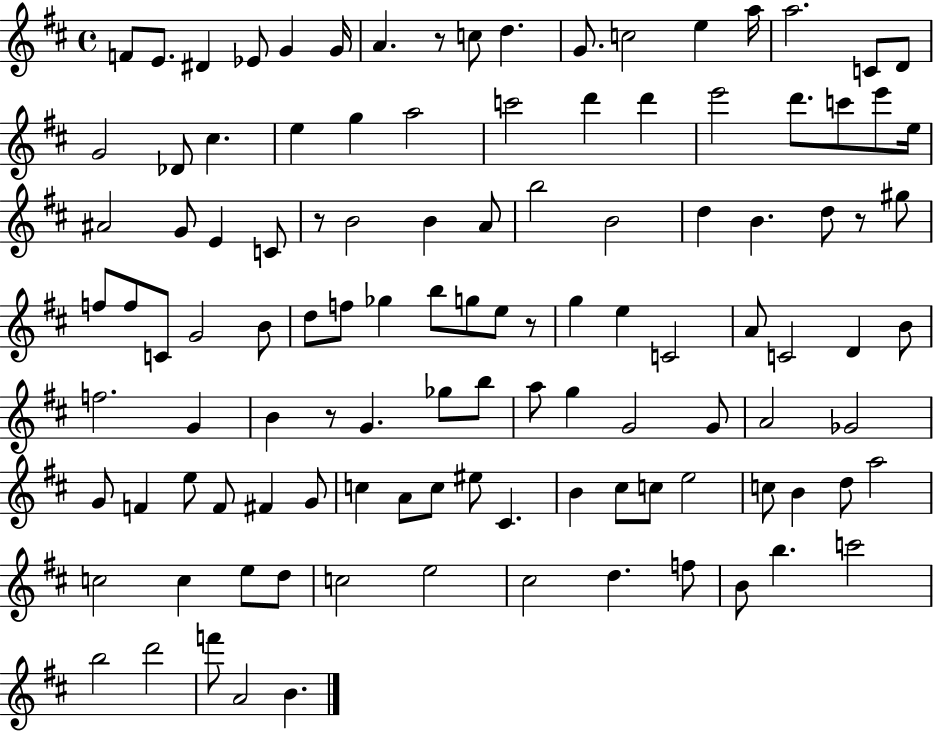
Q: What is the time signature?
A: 4/4